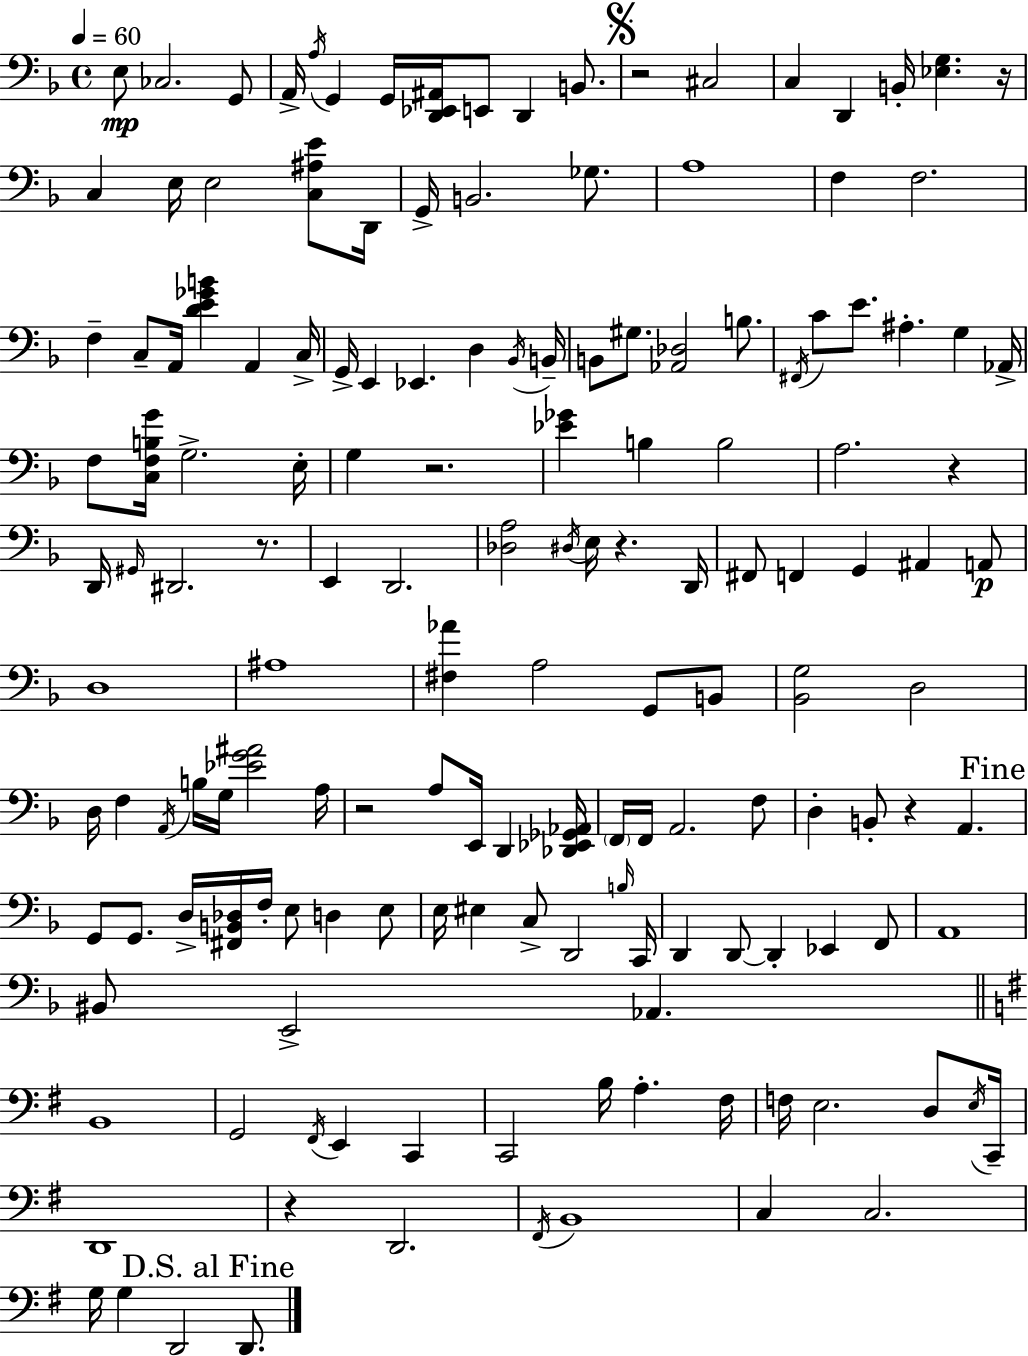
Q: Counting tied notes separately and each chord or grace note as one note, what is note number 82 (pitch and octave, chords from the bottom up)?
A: F3